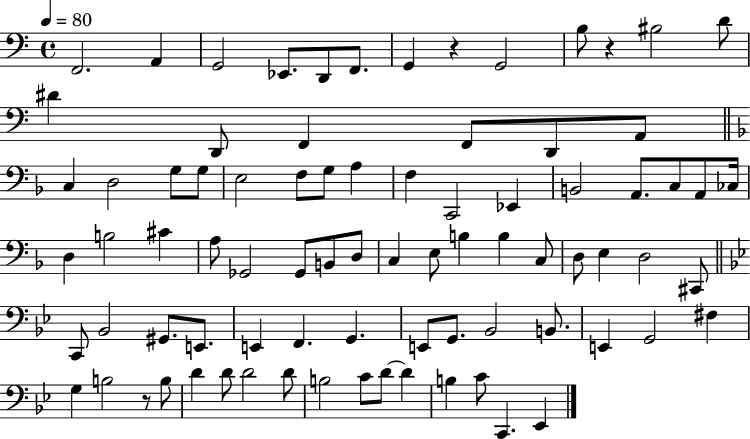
{
  \clef bass
  \time 4/4
  \defaultTimeSignature
  \key c \major
  \tempo 4 = 80
  f,2. a,4 | g,2 ees,8. d,8 f,8. | g,4 r4 g,2 | b8 r4 bis2 d'8 | \break dis'4 d,8 f,4 f,8 d,8 a,8 | \bar "||" \break \key f \major c4 d2 g8 g8 | e2 f8 g8 a4 | f4 c,2 ees,4 | b,2 a,8. c8 a,8 ces16 | \break d4 b2 cis'4 | a8 ges,2 ges,8 b,8 d8 | c4 e8 b4 b4 c8 | d8 e4 d2 cis,8 | \break \bar "||" \break \key bes \major c,8 bes,2 gis,8. e,8. | e,4 f,4. g,4. | e,8 g,8. bes,2 b,8. | e,4 g,2 fis4 | \break g4 b2 r8 b8 | d'4 d'8 d'2 d'8 | b2 c'8 d'8~ d'4 | b4 c'8 c,4. ees,4 | \break \bar "|."
}